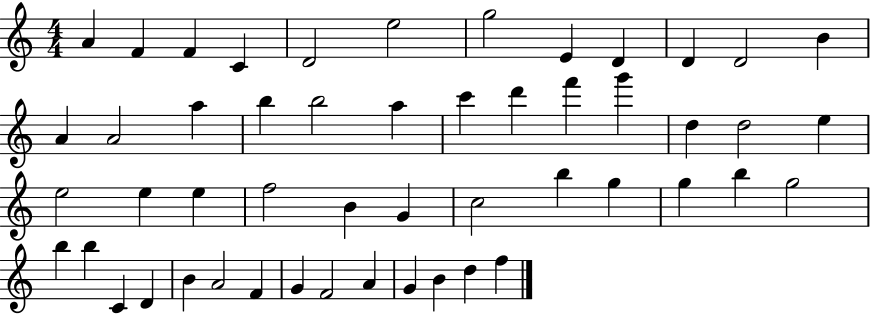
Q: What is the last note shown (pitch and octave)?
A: F5